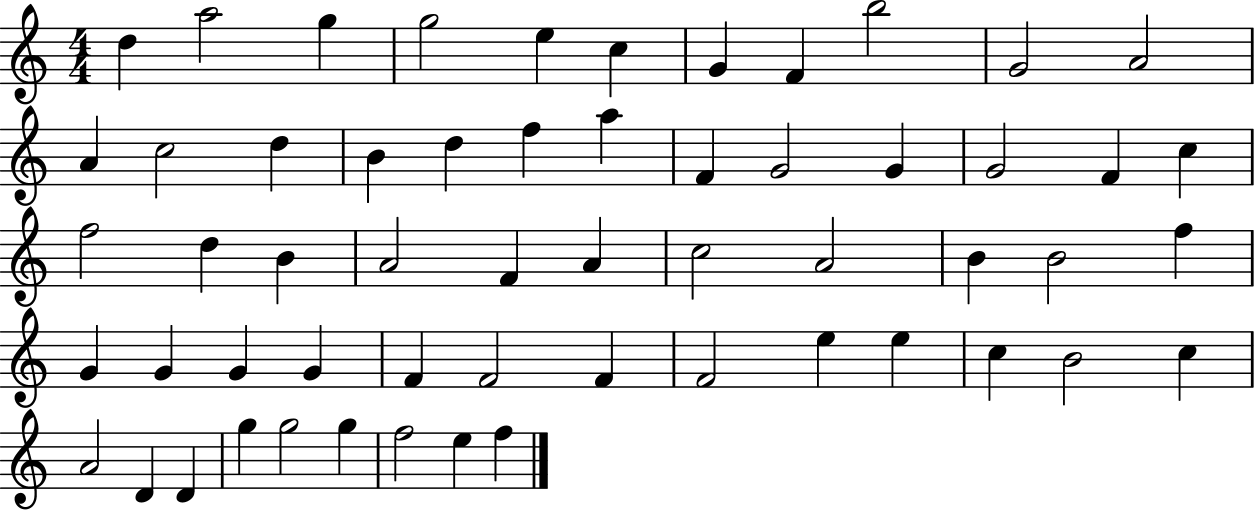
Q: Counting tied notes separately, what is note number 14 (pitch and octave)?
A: D5